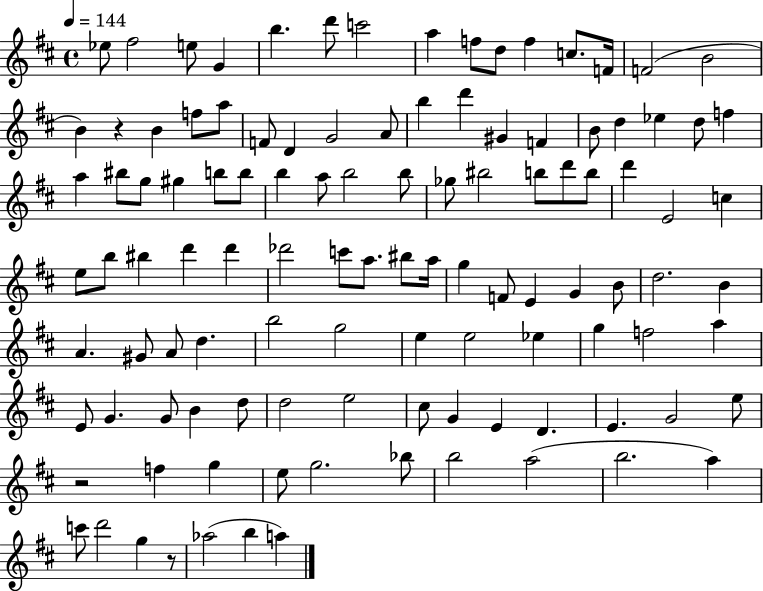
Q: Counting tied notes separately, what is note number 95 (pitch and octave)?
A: G5